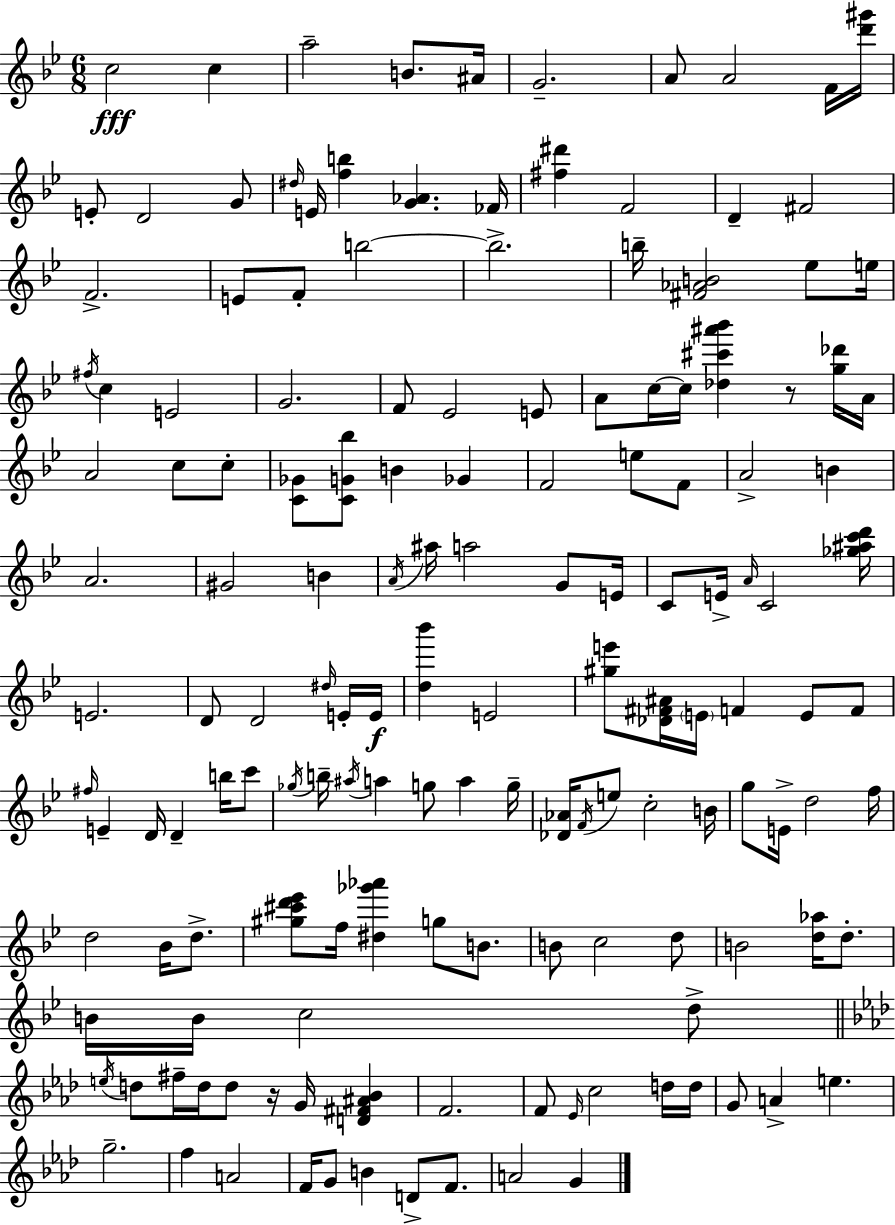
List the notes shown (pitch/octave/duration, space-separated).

C5/h C5/q A5/h B4/e. A#4/s G4/h. A4/e A4/h F4/s [D6,G#6]/s E4/e D4/h G4/e {D#5/s} E4/s [F5,B5]/q [G4,Ab4]/q. Fb4/s [F#5,D#6]/q F4/h D4/q F#4/h F4/h. E4/e F4/e B5/h B5/h. B5/s [F#4,Ab4,B4]/h Eb5/e E5/s {F#5/s} C5/q E4/h G4/h. F4/e Eb4/h E4/e A4/e C5/s C5/s [Db5,C#6,A#6,Bb6]/q R/e [G5,Db6]/s A4/s A4/h C5/e C5/e [C4,Gb4]/e [C4,G4,Bb5]/e B4/q Gb4/q F4/h E5/e F4/e A4/h B4/q A4/h. G#4/h B4/q {A4/s} A#5/s A5/h G4/e E4/s C4/e E4/s {A4/s} C4/h [Gb5,A#5,C6,D6]/s E4/h. D4/e D4/h {D#5/s} E4/s E4/s [D5,Bb6]/q E4/h [G#5,E6]/e [Db4,F#4,A#4]/s E4/s F4/q E4/e F4/e {F#5/s} E4/q D4/s D4/q B5/s C6/e {Gb5/s} B5/s {A#5/s} A5/q G5/e A5/q G5/s [Db4,Ab4]/s {F4/s} E5/e C5/h B4/s G5/e E4/s D5/h F5/s D5/h Bb4/s D5/e. [G#5,C#6,D6,Eb6]/e F5/s [D#5,Gb6,Ab6]/q G5/e B4/e. B4/e C5/h D5/e B4/h [D5,Ab5]/s D5/e. B4/s B4/s C5/h D5/e {E5/s} D5/e F#5/s D5/s D5/e R/s G4/s [D4,F#4,A#4,Bb4]/q F4/h. F4/e {Eb4/s} C5/h D5/s D5/s G4/e A4/q E5/q. G5/h. F5/q A4/h F4/s G4/e B4/q D4/e F4/e. A4/h G4/q